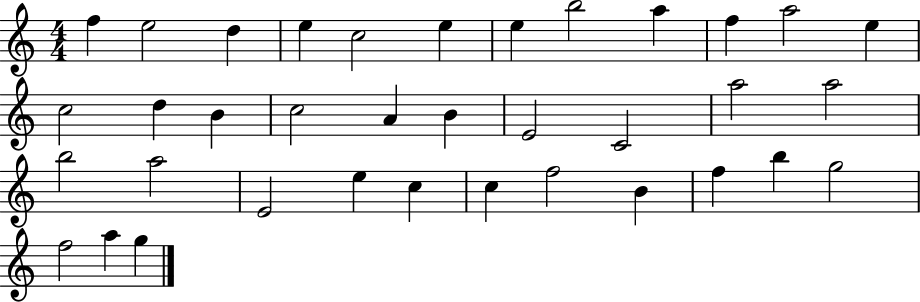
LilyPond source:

{
  \clef treble
  \numericTimeSignature
  \time 4/4
  \key c \major
  f''4 e''2 d''4 | e''4 c''2 e''4 | e''4 b''2 a''4 | f''4 a''2 e''4 | \break c''2 d''4 b'4 | c''2 a'4 b'4 | e'2 c'2 | a''2 a''2 | \break b''2 a''2 | e'2 e''4 c''4 | c''4 f''2 b'4 | f''4 b''4 g''2 | \break f''2 a''4 g''4 | \bar "|."
}